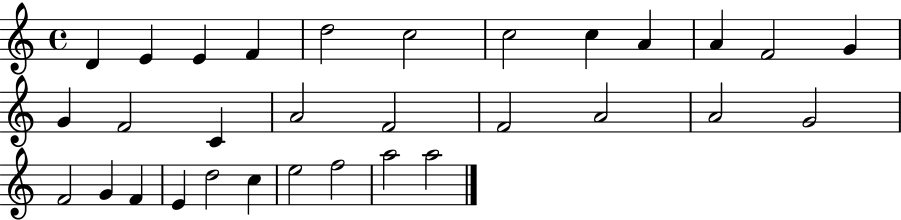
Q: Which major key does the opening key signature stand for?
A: C major